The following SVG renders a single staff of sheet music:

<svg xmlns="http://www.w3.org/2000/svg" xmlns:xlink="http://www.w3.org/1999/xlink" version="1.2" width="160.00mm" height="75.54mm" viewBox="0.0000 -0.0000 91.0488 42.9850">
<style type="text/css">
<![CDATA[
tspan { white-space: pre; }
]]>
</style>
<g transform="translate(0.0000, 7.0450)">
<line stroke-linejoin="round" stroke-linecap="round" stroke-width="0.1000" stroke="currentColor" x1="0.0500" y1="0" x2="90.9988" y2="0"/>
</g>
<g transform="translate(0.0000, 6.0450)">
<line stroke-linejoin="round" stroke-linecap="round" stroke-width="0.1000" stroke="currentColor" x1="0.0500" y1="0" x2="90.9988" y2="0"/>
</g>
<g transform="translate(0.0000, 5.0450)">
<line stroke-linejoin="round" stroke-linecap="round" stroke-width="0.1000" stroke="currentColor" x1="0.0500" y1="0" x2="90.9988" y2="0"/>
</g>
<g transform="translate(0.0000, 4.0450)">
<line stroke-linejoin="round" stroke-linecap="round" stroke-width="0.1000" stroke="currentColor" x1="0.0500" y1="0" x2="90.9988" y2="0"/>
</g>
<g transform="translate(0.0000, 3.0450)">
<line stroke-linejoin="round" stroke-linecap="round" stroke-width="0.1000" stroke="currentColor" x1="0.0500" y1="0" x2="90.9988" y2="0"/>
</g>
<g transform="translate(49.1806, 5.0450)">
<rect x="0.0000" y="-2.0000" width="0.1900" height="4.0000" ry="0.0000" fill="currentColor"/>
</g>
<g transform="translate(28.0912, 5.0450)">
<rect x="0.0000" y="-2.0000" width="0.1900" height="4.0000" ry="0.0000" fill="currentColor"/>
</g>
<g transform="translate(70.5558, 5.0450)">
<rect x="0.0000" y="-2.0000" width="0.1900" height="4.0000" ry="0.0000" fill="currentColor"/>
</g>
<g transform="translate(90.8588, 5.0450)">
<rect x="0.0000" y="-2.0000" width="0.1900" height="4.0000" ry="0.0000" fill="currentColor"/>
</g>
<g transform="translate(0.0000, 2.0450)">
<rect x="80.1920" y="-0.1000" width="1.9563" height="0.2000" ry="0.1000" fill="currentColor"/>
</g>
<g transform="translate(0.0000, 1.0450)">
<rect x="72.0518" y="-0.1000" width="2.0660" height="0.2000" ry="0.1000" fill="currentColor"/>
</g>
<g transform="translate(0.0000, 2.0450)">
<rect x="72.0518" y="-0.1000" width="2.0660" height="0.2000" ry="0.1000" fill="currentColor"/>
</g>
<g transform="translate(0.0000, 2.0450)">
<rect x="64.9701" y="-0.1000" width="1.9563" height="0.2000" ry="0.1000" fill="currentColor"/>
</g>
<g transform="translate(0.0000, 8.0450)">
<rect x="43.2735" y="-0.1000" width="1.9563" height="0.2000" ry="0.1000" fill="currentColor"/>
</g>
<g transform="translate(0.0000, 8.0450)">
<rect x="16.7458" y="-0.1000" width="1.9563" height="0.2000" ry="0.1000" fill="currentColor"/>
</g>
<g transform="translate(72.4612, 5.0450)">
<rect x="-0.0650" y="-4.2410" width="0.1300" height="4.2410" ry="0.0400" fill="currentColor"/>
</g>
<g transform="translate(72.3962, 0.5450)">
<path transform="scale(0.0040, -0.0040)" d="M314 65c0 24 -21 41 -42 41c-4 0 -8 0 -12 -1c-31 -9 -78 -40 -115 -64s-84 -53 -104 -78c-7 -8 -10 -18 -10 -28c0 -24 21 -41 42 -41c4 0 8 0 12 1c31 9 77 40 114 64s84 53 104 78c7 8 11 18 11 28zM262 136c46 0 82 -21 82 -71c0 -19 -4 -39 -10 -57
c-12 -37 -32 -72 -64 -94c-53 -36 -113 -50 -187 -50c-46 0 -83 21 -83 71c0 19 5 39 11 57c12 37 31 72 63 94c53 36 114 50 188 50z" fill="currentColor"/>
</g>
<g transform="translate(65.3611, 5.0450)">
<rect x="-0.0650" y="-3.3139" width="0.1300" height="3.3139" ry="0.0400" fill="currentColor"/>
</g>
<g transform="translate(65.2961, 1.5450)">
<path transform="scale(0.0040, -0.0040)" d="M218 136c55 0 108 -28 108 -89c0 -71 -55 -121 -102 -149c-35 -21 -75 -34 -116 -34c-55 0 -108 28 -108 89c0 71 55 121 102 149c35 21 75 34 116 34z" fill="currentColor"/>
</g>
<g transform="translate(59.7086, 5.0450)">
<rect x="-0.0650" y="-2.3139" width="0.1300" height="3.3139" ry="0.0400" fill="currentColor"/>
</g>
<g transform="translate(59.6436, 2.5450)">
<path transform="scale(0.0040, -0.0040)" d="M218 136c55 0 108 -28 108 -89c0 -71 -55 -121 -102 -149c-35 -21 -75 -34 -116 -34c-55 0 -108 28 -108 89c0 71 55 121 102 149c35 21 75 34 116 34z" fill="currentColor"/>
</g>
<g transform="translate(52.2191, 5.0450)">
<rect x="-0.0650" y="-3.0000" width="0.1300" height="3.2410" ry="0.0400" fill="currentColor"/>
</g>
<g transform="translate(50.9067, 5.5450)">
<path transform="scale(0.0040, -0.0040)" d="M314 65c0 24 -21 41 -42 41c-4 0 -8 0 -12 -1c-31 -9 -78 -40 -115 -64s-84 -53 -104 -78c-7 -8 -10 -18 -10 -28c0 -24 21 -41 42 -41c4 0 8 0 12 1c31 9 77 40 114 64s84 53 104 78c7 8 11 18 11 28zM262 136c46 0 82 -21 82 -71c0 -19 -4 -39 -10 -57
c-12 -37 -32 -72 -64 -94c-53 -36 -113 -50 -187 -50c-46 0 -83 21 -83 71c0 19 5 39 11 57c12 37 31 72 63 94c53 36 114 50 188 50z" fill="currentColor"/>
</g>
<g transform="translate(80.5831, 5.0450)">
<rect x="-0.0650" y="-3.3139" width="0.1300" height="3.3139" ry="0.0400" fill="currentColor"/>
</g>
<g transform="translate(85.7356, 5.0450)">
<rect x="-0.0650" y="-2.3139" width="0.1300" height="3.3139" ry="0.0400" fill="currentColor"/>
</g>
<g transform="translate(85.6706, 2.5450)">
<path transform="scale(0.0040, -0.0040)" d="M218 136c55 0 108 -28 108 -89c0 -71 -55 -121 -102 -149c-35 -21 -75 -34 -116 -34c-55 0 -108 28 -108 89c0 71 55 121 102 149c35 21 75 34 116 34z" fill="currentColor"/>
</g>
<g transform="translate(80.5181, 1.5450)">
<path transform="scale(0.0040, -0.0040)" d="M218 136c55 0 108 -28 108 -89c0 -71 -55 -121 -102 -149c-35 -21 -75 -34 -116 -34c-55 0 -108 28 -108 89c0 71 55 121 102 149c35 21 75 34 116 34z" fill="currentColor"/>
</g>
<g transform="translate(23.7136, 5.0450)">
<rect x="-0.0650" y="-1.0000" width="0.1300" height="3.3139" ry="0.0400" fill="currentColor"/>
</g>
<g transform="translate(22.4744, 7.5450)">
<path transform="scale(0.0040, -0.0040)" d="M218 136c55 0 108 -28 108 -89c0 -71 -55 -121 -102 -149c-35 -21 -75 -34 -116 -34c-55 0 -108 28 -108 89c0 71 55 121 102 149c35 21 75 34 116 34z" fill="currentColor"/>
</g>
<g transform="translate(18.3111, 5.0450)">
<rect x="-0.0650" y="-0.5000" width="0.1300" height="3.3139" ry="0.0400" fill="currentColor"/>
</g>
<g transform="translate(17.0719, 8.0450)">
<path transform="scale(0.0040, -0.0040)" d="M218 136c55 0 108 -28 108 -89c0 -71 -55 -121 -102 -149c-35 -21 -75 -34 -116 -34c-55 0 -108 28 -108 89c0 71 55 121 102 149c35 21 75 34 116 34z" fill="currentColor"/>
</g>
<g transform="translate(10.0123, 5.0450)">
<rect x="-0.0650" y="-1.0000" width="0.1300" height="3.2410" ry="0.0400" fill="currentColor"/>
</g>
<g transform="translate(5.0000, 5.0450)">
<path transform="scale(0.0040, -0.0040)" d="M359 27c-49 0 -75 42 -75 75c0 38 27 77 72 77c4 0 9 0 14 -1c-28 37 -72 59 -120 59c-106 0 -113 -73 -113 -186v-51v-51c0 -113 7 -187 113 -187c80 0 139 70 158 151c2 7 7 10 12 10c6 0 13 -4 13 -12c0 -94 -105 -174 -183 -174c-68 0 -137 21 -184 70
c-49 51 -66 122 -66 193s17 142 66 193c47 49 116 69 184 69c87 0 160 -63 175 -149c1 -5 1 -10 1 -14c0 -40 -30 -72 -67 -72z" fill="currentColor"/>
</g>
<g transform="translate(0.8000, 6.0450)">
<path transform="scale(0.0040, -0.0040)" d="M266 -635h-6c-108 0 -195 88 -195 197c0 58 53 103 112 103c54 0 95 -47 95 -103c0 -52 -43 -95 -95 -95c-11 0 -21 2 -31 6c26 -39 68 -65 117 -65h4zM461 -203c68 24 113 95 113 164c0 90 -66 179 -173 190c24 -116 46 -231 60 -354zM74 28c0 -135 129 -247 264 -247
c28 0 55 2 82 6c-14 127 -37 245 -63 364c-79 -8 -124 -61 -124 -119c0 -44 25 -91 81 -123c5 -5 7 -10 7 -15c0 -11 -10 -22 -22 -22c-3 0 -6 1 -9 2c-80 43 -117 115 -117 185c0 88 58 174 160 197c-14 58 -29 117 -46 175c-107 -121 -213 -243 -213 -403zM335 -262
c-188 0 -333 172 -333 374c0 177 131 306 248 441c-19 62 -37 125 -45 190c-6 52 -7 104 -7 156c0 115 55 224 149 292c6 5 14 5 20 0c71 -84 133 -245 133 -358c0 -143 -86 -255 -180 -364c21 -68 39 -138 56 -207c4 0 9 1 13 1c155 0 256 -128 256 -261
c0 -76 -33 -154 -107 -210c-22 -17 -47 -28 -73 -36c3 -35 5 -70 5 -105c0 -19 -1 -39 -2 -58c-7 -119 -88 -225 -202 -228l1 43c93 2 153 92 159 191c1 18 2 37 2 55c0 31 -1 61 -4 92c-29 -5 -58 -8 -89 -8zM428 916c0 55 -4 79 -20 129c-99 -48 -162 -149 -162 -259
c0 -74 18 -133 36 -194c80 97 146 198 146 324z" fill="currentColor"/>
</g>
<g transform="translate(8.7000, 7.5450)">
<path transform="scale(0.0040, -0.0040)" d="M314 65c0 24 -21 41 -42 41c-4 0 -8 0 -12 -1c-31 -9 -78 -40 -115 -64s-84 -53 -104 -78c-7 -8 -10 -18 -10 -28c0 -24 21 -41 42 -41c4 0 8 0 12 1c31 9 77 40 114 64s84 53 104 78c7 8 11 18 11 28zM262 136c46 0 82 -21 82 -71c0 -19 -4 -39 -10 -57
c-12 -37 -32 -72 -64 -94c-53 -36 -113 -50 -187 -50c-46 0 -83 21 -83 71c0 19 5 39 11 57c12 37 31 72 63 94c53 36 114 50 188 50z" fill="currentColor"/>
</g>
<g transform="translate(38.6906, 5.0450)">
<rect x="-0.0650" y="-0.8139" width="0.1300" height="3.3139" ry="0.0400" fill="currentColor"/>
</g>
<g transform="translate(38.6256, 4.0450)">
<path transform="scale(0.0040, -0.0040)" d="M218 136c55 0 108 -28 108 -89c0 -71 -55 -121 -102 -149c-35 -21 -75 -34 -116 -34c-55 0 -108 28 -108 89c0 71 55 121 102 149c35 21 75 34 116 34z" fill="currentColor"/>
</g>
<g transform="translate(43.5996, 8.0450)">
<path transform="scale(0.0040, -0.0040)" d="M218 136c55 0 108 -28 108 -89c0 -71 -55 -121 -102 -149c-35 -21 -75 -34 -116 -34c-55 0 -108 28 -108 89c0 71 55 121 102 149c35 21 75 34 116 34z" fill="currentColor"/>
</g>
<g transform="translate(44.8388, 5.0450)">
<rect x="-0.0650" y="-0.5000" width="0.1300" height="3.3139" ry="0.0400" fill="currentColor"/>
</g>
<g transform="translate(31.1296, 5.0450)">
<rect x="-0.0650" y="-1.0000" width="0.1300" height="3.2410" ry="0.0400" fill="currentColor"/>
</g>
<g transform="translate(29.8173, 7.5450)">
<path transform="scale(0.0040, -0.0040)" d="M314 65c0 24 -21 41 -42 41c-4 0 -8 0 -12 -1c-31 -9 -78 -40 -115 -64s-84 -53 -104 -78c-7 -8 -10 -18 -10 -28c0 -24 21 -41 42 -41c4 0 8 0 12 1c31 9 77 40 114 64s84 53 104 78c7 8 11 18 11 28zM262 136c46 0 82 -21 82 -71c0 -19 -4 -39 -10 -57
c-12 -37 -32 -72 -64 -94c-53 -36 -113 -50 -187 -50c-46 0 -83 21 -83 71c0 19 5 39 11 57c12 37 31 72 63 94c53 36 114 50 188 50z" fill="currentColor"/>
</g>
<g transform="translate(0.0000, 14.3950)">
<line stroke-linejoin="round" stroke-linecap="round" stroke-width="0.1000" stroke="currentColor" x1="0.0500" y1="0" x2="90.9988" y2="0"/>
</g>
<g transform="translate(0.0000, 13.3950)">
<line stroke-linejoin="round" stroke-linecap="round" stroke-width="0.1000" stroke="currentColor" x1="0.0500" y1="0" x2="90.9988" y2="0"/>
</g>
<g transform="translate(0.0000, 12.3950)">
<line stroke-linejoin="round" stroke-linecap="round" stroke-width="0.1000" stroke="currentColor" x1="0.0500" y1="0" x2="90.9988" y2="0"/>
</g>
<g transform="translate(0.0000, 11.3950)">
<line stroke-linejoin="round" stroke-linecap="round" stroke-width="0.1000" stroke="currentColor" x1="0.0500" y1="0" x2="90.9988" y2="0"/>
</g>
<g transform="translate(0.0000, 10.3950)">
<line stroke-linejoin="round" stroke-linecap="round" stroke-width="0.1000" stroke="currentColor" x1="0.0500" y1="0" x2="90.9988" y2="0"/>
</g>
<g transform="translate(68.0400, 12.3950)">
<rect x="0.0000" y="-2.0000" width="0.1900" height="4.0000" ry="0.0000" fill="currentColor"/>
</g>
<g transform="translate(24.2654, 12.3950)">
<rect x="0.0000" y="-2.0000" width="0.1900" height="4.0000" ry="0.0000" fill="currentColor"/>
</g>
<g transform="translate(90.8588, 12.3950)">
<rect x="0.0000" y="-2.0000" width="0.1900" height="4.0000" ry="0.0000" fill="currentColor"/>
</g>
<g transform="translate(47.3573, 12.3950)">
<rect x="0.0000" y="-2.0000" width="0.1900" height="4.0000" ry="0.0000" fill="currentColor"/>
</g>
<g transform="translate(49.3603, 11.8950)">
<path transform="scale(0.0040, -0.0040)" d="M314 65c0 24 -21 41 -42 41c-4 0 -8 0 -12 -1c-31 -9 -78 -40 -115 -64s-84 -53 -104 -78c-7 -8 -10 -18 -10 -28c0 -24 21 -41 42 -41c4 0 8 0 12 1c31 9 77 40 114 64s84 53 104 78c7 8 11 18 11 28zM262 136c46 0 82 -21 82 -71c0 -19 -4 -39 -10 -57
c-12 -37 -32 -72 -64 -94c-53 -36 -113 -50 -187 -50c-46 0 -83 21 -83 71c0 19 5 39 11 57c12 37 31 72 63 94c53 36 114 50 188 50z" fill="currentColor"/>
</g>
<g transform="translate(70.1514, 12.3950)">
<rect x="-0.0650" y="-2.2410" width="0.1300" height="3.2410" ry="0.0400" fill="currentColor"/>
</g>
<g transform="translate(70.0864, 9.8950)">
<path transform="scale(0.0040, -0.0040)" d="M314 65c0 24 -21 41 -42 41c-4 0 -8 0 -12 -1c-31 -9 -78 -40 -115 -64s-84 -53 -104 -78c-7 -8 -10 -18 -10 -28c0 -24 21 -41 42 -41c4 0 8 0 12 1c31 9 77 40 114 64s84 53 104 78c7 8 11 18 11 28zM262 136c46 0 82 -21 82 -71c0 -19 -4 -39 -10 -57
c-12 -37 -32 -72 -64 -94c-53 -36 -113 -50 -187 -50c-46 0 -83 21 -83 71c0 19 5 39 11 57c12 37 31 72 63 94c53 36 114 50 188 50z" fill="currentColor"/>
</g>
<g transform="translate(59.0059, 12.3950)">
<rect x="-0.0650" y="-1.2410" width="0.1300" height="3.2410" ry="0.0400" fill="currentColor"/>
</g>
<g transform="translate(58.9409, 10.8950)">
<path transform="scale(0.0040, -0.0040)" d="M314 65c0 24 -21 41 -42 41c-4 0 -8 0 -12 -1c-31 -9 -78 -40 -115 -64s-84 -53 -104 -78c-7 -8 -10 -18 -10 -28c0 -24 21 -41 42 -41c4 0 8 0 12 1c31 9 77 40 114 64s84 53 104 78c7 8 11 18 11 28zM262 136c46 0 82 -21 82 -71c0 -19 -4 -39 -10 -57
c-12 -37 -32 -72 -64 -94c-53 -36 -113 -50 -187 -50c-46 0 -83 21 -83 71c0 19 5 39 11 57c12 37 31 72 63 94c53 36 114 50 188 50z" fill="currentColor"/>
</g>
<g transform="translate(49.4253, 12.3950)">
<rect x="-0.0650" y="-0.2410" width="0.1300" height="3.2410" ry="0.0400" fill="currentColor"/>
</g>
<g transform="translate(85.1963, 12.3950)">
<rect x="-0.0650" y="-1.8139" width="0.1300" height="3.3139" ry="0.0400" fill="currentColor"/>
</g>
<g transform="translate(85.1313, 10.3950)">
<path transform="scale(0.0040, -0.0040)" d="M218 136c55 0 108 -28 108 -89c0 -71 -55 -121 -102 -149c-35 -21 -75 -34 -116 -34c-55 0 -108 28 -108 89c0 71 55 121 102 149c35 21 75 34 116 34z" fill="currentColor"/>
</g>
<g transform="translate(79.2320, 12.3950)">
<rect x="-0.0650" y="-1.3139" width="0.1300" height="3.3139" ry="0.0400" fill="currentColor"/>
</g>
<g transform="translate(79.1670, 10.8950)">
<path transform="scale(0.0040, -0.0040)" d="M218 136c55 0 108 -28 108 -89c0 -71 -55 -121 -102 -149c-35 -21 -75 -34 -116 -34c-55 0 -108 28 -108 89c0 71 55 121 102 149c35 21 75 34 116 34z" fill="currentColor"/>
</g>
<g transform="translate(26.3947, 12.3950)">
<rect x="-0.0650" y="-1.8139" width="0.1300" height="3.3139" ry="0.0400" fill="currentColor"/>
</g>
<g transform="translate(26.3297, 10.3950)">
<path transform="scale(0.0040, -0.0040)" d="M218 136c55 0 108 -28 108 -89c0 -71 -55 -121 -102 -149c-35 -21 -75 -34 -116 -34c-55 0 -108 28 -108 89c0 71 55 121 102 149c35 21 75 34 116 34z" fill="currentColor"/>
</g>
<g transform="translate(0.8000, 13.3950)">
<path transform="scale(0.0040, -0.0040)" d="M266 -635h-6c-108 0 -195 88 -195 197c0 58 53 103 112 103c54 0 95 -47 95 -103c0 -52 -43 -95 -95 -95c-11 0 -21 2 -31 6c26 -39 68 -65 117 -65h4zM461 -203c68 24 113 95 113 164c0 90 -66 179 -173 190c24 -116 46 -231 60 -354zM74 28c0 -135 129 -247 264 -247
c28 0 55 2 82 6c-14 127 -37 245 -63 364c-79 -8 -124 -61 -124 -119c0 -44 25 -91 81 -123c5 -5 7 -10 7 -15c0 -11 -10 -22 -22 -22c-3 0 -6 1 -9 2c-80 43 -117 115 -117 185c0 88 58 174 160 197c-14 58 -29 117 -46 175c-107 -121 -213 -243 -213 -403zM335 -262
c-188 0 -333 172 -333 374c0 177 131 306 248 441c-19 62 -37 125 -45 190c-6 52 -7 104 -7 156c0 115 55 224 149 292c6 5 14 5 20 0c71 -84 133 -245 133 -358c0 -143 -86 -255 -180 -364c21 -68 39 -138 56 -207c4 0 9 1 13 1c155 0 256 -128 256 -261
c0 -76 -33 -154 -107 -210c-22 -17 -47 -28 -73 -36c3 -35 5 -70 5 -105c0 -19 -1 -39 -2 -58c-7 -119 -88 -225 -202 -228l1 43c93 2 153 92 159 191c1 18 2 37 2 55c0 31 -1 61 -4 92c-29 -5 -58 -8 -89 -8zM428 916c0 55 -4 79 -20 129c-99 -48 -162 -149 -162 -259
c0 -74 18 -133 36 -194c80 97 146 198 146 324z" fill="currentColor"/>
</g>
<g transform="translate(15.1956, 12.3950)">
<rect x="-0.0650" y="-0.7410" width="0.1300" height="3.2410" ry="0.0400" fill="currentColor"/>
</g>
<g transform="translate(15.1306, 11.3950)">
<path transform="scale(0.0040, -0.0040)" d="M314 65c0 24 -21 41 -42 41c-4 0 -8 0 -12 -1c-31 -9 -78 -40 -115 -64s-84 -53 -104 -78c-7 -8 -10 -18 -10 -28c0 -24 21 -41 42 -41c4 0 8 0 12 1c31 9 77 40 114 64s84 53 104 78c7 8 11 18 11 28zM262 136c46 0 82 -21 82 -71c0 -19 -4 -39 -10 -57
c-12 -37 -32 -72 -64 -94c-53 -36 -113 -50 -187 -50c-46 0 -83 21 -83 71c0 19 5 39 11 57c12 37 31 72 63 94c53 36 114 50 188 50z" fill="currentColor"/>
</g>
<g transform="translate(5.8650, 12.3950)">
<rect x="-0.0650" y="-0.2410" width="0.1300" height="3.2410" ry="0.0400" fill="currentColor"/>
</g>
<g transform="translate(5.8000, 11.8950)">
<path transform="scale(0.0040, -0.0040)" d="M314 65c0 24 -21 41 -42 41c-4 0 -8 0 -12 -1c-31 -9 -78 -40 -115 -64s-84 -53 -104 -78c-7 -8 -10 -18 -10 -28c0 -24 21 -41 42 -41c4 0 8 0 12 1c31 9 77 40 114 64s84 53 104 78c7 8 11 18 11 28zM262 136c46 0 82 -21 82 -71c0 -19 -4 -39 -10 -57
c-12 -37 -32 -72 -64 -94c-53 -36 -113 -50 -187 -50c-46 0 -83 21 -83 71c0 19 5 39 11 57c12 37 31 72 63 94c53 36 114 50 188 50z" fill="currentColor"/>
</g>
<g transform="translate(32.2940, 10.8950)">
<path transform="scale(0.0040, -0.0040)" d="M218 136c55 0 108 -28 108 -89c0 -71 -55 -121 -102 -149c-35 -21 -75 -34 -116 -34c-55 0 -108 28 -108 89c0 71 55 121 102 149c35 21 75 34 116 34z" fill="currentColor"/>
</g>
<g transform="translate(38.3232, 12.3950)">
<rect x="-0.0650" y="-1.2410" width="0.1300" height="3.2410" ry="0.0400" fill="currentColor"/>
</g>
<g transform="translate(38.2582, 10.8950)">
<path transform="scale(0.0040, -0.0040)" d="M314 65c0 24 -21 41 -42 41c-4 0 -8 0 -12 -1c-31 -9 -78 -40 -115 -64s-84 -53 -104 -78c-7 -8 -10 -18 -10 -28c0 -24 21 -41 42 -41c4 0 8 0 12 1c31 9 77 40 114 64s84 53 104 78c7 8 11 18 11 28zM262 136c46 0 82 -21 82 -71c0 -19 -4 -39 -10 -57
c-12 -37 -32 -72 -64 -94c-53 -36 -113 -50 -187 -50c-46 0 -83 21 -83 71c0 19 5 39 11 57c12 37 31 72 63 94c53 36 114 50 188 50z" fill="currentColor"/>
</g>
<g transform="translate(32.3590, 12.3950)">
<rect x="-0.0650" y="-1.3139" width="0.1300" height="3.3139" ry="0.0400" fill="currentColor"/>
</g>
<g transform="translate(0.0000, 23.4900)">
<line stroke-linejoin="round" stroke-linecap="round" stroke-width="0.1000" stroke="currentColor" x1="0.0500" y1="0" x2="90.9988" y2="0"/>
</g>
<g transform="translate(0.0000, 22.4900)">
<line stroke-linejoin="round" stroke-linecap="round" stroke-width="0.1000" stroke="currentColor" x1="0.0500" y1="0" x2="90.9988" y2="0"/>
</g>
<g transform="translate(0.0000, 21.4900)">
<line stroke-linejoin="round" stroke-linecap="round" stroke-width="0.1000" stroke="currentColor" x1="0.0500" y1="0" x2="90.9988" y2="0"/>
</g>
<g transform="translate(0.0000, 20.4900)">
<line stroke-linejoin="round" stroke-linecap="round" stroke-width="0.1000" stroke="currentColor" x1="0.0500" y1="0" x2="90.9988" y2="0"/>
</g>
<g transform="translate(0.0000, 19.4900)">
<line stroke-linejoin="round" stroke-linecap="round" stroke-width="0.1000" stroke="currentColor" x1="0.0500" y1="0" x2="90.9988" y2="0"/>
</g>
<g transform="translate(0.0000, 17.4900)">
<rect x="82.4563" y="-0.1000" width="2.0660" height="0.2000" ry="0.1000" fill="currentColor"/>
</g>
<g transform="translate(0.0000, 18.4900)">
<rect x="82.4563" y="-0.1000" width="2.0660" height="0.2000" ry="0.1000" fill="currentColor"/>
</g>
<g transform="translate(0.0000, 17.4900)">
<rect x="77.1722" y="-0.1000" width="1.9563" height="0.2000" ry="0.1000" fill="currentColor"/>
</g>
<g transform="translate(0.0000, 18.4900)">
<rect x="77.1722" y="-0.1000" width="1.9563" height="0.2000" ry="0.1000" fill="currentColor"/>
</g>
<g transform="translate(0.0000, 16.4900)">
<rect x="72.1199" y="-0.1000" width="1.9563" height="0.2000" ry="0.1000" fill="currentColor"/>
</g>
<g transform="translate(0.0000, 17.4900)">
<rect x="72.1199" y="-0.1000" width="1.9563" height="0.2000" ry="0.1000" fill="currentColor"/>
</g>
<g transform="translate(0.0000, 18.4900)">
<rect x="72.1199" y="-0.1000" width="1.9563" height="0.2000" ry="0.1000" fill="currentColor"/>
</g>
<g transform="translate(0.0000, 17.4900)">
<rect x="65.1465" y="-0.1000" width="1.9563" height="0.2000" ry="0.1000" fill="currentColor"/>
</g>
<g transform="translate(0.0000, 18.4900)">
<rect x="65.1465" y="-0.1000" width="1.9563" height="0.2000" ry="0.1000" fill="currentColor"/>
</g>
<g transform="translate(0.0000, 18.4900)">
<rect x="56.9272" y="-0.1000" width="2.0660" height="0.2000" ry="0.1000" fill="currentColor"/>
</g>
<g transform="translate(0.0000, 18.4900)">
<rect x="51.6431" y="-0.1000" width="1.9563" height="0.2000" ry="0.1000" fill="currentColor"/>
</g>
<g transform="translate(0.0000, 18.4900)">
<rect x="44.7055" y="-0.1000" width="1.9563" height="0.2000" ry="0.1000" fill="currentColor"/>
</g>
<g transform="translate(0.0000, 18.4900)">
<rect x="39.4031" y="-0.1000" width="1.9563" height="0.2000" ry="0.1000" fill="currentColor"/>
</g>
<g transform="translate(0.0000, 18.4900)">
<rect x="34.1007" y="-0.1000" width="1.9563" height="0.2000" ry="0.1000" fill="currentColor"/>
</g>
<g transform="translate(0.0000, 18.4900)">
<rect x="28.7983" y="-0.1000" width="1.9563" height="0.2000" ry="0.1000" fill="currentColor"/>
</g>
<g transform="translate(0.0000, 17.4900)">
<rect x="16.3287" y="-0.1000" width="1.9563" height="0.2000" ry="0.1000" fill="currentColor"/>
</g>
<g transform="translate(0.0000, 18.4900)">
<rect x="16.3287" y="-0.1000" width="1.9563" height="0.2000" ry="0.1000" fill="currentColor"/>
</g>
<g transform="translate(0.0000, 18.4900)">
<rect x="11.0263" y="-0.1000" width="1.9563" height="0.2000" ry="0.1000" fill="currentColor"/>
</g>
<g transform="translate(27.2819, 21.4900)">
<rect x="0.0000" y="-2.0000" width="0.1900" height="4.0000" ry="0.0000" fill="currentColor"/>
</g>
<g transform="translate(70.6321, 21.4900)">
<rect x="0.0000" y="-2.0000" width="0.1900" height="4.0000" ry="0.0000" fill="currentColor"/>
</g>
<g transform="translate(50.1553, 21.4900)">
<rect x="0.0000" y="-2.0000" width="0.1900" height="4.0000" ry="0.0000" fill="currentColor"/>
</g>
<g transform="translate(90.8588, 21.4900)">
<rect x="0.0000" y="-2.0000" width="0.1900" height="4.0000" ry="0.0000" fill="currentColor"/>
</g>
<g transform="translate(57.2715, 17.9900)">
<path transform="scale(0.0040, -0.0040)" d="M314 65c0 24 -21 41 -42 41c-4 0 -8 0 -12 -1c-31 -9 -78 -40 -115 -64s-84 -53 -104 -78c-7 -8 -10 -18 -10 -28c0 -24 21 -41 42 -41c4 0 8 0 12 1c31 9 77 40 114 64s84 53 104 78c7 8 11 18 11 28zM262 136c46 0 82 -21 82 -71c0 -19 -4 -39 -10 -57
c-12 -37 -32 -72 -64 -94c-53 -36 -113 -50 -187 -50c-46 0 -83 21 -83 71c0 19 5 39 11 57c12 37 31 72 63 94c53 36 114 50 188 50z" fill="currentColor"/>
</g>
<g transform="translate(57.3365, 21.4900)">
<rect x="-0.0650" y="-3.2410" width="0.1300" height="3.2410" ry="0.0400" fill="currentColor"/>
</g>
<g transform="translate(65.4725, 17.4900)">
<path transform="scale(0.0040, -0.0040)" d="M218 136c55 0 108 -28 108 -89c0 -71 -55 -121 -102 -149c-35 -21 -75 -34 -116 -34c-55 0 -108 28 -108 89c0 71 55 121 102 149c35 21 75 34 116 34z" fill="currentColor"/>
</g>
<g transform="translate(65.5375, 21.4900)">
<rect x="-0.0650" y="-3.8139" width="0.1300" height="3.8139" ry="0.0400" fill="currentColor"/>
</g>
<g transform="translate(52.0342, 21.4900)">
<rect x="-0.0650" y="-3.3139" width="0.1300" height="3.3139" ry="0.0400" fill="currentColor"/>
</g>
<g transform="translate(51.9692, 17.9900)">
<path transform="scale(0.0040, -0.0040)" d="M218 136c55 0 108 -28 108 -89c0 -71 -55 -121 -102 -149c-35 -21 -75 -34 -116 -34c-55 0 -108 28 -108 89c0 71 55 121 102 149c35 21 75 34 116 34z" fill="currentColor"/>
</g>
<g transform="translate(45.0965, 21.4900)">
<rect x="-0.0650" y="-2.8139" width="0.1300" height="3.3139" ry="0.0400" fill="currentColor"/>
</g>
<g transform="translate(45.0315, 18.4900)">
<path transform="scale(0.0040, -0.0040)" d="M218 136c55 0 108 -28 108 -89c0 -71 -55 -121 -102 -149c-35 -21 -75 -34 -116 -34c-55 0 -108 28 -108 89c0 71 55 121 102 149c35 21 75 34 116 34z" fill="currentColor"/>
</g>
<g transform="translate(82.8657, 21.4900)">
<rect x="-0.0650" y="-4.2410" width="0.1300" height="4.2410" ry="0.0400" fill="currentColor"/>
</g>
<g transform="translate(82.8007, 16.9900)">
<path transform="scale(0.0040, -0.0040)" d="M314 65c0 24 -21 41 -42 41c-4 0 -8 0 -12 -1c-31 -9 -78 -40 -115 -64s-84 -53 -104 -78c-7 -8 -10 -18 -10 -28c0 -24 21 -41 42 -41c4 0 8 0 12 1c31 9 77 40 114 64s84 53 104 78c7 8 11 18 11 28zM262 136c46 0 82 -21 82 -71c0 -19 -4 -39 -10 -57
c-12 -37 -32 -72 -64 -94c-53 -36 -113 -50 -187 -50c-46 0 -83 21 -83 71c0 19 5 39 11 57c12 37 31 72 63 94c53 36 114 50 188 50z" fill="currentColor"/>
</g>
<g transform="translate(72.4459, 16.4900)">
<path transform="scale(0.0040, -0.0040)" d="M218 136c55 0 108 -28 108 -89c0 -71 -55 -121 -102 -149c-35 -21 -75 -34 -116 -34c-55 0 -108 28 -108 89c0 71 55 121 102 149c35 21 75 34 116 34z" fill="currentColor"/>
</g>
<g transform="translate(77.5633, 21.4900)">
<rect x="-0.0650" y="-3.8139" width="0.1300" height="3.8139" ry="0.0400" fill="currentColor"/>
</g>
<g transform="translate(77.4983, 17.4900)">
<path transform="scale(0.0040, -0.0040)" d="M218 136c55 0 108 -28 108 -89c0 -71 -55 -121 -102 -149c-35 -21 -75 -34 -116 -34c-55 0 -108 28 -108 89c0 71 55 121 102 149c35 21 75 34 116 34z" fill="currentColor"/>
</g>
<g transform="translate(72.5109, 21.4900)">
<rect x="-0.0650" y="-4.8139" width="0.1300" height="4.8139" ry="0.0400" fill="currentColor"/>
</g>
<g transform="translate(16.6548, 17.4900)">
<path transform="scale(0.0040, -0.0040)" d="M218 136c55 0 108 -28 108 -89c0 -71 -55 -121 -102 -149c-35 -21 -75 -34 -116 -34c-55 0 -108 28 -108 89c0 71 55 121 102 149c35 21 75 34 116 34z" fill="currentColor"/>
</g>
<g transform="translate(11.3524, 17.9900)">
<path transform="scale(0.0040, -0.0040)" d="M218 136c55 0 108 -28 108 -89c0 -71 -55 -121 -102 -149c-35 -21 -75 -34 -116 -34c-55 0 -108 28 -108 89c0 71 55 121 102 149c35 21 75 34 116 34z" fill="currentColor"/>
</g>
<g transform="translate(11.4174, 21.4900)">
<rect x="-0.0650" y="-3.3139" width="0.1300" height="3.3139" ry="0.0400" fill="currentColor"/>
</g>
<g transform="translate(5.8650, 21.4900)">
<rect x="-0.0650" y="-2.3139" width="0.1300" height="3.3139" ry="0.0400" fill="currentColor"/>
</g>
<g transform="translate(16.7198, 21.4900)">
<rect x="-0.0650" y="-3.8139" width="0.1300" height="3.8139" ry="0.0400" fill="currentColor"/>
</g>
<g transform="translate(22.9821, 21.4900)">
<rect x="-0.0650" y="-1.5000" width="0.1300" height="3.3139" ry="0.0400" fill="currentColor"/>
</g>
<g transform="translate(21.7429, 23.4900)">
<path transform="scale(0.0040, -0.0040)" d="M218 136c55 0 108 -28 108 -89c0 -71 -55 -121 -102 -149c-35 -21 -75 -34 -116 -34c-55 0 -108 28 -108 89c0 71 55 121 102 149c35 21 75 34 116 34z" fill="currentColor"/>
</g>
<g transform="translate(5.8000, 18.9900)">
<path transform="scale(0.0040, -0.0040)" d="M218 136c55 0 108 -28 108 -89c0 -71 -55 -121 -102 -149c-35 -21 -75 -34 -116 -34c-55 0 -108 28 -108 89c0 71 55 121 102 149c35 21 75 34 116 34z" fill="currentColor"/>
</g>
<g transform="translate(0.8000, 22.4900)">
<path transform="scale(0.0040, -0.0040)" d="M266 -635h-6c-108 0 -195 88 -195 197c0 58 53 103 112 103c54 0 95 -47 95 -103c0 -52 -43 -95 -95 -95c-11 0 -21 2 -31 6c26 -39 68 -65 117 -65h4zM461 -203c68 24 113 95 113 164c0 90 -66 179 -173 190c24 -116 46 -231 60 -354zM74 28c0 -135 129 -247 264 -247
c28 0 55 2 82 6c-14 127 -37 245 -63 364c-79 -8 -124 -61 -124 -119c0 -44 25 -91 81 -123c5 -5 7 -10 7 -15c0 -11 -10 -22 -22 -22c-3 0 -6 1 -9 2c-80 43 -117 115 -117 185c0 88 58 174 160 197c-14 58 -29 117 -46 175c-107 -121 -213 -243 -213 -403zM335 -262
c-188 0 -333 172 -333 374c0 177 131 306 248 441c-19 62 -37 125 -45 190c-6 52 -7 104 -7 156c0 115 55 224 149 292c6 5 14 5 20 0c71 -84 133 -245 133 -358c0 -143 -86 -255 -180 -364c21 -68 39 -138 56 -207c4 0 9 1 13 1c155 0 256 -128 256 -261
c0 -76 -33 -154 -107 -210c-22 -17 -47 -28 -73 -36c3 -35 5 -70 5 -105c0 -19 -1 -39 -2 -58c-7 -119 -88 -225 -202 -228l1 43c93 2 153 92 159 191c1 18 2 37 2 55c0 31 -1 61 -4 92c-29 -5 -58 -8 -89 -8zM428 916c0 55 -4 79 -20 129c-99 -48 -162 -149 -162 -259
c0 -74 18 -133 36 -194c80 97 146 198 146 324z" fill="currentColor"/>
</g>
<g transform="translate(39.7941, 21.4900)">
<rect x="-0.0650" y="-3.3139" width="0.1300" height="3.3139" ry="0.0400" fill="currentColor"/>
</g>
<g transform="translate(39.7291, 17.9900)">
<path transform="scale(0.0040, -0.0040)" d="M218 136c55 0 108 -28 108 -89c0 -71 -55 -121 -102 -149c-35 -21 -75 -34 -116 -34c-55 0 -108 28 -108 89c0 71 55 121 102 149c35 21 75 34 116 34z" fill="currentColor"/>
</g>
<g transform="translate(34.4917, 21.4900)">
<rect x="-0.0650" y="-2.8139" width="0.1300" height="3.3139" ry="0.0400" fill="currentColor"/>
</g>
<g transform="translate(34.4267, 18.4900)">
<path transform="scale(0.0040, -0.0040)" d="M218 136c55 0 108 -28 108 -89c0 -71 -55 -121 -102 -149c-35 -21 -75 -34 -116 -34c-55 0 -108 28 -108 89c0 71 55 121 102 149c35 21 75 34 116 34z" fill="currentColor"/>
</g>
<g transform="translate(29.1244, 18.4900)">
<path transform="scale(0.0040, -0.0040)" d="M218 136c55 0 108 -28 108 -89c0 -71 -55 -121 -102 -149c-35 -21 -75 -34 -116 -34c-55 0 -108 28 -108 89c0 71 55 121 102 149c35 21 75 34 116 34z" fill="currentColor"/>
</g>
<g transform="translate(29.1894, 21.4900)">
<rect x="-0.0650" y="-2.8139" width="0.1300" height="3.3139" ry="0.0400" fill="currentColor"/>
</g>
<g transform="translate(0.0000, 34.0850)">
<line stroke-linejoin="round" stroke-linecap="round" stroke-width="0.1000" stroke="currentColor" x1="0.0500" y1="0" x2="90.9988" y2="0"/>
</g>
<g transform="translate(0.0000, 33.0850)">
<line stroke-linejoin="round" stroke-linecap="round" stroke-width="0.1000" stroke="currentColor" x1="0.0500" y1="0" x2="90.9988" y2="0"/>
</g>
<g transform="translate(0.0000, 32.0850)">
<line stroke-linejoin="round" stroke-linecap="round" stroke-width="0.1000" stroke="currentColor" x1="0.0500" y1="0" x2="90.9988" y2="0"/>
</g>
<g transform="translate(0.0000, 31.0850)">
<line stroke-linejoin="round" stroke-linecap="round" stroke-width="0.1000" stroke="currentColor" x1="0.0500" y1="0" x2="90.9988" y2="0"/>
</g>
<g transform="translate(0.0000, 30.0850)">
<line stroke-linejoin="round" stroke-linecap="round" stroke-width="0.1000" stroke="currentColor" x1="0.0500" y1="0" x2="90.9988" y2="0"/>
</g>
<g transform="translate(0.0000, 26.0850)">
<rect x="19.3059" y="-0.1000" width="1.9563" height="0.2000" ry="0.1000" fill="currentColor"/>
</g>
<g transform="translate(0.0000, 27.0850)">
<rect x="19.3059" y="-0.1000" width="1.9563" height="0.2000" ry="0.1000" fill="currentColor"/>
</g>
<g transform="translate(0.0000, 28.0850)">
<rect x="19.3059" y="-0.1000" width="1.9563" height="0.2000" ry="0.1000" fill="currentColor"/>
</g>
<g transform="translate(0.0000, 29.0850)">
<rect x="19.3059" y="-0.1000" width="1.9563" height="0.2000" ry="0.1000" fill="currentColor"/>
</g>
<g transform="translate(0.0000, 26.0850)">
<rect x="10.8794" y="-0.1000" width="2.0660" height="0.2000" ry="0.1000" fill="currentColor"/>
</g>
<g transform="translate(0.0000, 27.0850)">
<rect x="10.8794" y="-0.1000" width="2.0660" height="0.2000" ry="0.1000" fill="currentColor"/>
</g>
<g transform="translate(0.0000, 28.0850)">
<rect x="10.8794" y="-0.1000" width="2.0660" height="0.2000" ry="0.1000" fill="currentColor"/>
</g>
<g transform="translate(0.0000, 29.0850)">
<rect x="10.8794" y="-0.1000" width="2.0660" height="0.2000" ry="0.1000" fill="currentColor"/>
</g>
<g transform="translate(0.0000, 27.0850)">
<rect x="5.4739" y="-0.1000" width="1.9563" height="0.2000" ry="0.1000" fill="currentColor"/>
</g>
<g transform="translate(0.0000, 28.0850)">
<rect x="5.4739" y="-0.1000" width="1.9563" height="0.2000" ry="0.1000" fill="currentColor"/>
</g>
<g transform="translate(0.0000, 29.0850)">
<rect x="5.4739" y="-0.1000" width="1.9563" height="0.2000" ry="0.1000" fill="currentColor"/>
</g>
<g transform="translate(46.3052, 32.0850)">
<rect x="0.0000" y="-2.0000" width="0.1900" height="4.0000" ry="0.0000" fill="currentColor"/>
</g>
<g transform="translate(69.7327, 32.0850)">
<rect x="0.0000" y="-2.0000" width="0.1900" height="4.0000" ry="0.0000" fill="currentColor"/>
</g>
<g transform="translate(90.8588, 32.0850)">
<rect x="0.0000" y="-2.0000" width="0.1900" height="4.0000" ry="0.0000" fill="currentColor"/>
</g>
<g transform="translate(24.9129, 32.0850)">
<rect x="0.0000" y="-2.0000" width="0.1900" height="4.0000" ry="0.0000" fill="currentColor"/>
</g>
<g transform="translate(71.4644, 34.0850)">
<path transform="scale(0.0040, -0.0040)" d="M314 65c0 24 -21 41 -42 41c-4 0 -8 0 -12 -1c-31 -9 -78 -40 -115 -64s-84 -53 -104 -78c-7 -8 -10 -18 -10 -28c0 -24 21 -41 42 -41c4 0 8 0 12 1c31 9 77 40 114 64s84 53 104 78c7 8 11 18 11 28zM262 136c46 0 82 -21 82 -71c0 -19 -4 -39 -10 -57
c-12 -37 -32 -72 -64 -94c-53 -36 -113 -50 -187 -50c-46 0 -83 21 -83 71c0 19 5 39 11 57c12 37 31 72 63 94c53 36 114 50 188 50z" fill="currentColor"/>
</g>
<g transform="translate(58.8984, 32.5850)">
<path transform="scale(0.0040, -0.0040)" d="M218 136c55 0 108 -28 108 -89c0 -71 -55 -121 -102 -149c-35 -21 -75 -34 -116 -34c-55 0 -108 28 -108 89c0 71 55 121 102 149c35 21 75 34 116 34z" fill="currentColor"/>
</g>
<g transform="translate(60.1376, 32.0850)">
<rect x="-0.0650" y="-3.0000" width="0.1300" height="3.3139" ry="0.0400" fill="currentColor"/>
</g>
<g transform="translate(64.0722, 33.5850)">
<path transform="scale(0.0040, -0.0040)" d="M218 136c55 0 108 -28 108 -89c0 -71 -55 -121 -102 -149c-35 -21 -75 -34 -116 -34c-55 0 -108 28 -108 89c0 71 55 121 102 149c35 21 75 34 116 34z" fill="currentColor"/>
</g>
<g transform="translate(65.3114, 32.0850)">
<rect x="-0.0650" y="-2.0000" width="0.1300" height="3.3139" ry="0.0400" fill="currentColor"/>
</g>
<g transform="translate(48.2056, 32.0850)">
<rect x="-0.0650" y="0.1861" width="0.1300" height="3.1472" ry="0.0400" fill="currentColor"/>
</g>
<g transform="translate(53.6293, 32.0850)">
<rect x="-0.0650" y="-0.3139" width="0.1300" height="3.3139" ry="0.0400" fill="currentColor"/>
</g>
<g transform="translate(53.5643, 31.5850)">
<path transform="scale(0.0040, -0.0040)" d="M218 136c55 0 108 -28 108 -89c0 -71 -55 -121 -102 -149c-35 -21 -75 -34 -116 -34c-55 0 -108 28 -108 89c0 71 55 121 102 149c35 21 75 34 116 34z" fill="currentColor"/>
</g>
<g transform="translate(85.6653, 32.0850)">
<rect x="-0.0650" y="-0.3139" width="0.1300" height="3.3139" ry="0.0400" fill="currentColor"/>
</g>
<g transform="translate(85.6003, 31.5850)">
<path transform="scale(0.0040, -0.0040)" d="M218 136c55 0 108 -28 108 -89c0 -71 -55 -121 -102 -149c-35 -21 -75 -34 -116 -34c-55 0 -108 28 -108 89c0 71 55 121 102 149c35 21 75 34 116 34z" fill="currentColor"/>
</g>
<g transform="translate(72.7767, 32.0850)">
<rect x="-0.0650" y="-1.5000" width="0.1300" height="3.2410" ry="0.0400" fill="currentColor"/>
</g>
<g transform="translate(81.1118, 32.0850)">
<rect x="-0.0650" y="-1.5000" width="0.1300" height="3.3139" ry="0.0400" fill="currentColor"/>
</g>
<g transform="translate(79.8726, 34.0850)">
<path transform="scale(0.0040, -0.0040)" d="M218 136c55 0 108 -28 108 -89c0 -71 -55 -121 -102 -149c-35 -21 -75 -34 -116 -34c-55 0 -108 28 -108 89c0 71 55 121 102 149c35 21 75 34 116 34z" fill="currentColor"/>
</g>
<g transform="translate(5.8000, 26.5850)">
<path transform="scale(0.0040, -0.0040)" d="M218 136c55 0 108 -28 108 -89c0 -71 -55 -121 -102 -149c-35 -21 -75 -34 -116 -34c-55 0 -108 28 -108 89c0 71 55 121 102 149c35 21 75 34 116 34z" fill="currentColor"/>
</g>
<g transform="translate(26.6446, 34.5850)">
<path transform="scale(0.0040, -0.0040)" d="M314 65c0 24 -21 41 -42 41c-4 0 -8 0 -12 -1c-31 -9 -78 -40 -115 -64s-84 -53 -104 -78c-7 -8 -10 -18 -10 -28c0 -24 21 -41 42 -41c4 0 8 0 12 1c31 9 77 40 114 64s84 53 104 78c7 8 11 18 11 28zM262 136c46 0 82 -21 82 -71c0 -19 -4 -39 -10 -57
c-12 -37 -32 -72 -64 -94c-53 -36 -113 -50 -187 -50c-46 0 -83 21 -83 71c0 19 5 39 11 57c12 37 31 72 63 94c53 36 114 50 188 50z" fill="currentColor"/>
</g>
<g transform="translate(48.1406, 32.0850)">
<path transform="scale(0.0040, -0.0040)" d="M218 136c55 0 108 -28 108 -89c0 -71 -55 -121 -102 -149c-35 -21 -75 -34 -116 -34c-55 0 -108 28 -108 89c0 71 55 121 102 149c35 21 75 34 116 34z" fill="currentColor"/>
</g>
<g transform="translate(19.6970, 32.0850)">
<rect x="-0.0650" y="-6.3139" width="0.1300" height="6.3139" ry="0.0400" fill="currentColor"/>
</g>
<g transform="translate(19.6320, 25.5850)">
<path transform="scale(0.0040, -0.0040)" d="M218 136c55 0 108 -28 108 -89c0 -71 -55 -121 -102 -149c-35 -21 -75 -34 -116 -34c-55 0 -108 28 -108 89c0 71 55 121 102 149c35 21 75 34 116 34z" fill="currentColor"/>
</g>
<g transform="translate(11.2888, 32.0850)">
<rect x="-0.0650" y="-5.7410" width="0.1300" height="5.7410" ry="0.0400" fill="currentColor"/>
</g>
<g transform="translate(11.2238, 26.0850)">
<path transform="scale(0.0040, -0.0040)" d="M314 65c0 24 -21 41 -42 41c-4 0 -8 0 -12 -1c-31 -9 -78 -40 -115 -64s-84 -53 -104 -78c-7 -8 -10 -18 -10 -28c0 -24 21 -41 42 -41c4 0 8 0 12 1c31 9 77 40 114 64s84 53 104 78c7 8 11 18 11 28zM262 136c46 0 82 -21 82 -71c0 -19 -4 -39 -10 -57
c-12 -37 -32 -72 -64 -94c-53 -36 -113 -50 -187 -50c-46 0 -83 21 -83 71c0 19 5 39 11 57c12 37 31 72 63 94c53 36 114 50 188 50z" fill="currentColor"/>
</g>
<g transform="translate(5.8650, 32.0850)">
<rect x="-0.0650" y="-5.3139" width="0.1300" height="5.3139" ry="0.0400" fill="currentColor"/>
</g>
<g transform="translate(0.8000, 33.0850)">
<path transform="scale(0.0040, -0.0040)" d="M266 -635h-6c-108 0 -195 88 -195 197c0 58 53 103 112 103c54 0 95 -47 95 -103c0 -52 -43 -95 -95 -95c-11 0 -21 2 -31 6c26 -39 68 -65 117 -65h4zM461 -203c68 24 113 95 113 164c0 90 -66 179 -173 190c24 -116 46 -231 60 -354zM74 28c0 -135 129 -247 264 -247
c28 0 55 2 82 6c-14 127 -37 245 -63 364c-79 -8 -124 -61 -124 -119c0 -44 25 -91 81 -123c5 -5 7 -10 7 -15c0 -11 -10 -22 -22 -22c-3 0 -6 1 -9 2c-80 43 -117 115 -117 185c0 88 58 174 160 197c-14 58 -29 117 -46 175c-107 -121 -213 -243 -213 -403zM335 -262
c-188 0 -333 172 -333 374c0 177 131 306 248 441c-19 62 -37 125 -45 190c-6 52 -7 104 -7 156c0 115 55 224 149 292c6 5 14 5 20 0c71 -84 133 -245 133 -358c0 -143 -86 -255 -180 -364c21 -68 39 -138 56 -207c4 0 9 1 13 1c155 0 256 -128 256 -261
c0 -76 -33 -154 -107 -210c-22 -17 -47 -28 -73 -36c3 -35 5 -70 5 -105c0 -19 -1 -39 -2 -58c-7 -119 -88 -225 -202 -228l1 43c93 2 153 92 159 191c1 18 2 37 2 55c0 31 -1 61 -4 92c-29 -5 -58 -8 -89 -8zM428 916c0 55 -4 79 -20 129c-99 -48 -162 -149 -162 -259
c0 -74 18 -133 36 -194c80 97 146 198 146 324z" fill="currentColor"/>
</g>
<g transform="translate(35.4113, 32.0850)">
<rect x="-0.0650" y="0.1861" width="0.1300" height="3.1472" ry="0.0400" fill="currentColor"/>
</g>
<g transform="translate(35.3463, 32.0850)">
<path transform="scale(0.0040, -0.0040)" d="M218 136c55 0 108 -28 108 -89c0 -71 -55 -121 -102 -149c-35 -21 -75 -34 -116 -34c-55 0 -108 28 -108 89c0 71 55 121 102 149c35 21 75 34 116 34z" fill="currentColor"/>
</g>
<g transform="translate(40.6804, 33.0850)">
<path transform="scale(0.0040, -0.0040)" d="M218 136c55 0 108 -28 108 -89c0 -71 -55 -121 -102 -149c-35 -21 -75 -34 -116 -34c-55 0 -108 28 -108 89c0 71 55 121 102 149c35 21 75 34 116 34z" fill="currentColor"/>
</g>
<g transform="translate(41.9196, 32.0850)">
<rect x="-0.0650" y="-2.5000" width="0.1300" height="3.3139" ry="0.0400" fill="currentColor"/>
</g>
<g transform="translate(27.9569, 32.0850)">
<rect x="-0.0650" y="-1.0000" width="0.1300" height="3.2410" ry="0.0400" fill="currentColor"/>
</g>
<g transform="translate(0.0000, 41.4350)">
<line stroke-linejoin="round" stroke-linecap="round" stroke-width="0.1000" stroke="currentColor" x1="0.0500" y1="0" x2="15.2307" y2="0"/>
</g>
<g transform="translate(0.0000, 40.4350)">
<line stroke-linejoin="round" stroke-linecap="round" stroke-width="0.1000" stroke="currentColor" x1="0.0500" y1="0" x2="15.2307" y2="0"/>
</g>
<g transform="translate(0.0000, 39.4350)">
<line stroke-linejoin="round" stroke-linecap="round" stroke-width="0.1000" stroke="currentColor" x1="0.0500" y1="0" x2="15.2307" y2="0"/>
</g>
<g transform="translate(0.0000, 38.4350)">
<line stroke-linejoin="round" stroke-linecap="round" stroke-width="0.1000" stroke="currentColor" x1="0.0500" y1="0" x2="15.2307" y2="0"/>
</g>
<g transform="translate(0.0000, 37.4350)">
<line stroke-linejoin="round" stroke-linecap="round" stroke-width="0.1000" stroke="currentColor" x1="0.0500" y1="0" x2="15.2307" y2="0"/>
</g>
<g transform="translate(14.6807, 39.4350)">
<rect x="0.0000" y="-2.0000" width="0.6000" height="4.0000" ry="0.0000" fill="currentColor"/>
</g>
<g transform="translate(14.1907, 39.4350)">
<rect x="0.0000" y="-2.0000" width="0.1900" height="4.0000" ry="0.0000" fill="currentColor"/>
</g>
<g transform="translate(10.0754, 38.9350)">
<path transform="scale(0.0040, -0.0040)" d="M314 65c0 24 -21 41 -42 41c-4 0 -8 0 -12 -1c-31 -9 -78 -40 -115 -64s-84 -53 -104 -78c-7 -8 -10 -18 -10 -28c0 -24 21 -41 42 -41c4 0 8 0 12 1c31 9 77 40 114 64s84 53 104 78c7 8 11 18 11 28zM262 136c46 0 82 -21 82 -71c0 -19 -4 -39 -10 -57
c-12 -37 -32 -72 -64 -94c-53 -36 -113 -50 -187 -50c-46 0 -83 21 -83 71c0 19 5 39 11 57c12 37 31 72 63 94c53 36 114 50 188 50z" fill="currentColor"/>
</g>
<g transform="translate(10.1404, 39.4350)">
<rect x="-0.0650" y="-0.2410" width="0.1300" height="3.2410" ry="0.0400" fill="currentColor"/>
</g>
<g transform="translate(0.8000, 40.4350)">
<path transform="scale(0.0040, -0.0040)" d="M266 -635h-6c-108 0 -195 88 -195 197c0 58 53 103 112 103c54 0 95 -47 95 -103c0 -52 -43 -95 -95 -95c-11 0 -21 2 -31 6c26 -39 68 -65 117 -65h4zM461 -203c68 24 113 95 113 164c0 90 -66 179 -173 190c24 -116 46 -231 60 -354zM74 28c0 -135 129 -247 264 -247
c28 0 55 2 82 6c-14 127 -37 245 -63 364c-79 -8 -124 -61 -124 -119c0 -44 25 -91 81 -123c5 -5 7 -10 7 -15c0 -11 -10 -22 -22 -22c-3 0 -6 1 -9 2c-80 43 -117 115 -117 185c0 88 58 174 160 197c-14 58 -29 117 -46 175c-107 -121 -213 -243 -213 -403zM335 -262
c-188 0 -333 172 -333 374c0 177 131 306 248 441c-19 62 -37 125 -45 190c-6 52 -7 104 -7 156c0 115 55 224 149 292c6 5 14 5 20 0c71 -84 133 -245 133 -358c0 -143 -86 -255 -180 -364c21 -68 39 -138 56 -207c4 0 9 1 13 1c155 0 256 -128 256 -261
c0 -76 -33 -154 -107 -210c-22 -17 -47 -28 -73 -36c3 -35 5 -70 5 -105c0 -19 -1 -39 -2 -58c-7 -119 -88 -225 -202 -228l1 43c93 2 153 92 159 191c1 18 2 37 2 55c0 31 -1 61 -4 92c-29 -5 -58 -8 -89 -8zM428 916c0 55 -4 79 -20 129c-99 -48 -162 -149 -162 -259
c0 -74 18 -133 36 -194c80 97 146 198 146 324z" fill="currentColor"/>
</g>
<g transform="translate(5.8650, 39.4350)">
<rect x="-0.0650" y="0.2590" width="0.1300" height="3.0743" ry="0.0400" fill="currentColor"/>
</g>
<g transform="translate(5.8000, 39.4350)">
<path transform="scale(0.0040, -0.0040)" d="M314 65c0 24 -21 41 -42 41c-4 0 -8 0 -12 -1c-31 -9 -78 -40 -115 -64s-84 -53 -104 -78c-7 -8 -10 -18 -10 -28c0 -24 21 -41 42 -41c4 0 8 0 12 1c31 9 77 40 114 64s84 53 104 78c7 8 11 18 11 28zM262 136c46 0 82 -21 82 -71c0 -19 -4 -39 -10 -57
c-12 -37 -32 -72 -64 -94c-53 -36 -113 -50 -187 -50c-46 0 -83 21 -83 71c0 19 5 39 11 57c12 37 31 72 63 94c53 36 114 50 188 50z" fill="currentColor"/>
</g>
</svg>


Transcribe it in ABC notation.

X:1
T:
M:C
L:1/8
K:C
D4 C2 D2 | D4 d2 C2 | A4 g2 b2 | d'4 b2 g2 |
c4 d4 | f2 e2 e4 | c4 e4 | g4 e2 f2 |
g2 b2 c'2 E2 | a2 a2 b2 a2 | b2 b4 c'2 | e'2 c'2 d'4 |
f'2 g'4 a'2 | D4 B2 G2 | B2 c2 A2 F2 | E4 E2 c2 |
B4 c4 |]